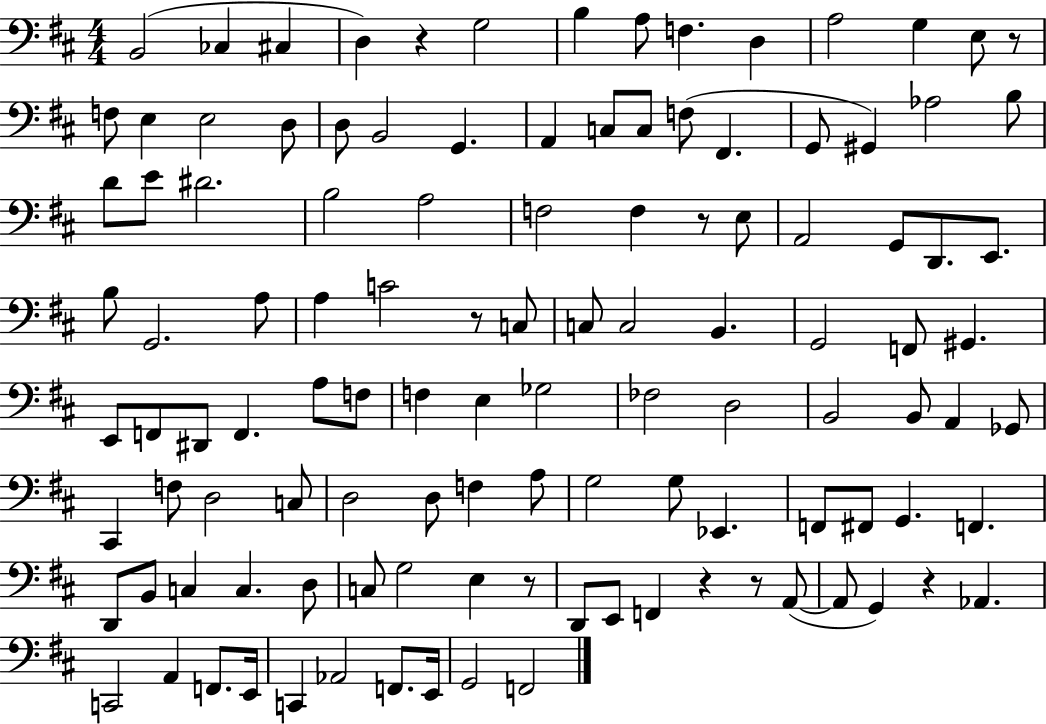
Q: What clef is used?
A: bass